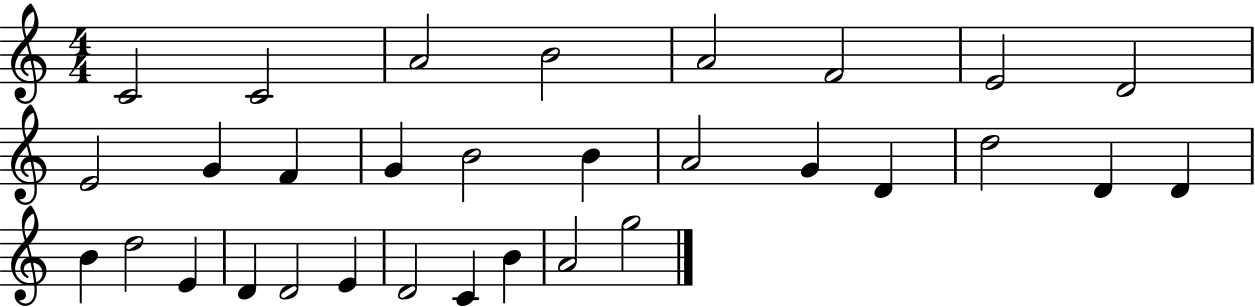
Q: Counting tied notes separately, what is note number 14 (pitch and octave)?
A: B4